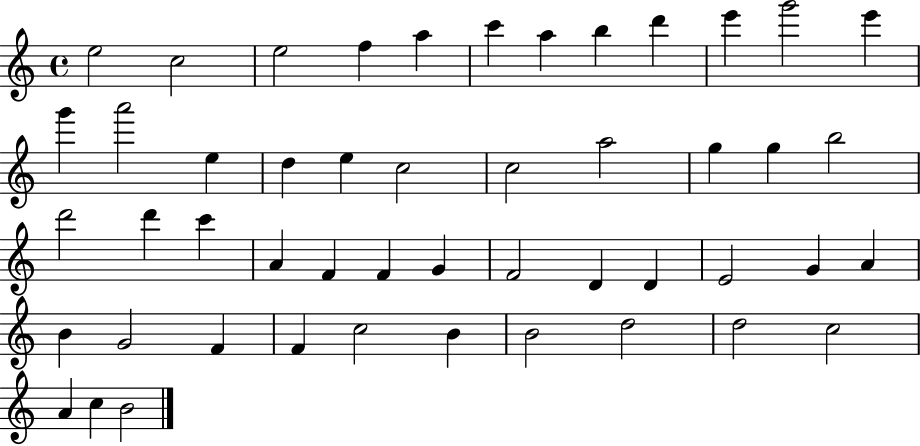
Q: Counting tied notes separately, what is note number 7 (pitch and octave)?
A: A5